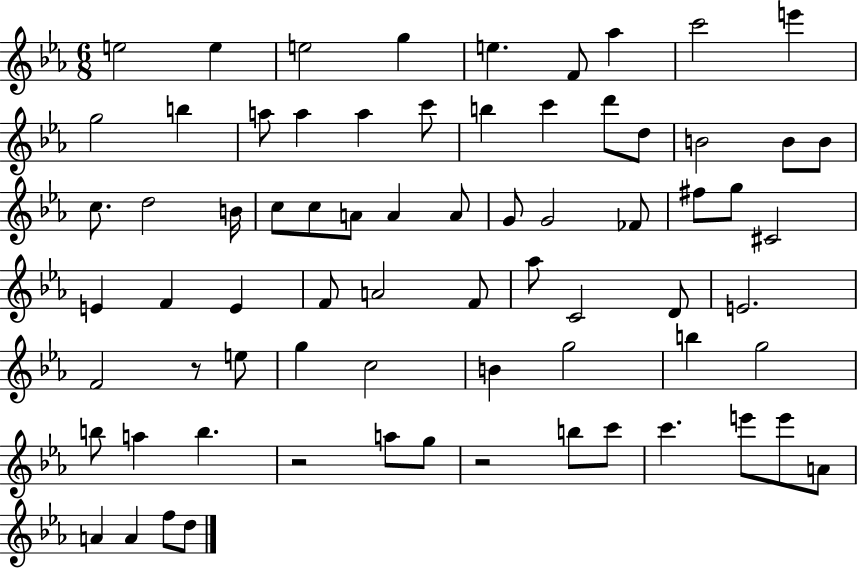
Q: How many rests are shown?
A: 3